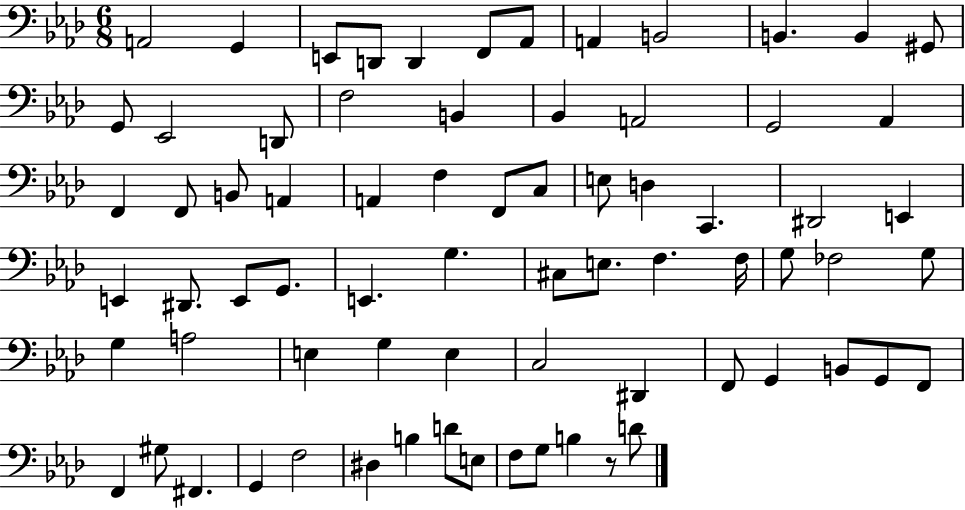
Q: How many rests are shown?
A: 1